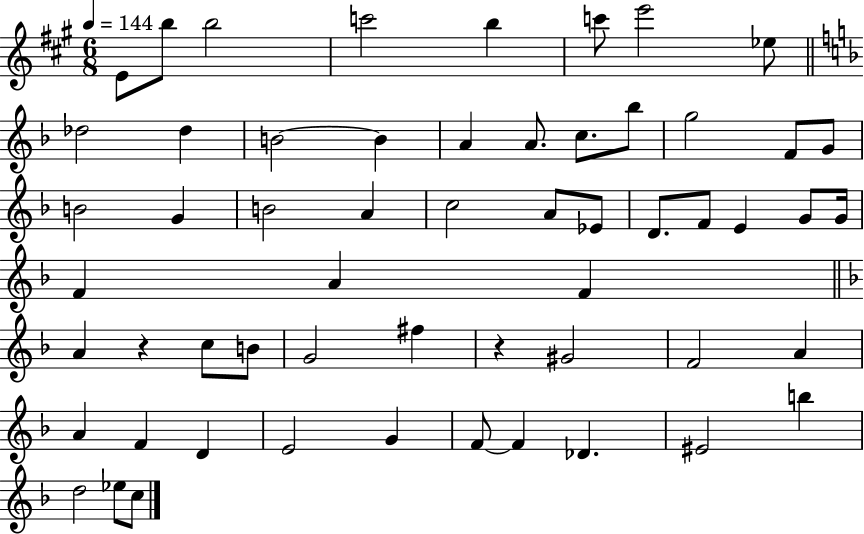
X:1
T:
M:6/8
L:1/8
Q:1/4=144
K:A
E b b4 | =c'4 b2 | =c' e'4 _e ||
K:Dm
_d4 _d2 | =B4- =B2 | A2 A3/2 c3/2 b | g4 F G |
=B4 G2 | =B4 A2 | c4 A _E | D3/2 F E2 G G/2 |
F2 A2 F2 ||
K:Dm
A2 z2 c =B | G4 ^f2 | z2 ^G4 | F4 A2 |
A2 F2 D2 | E4 G2 | F- F2 _D3 | ^E4 =b2 |
d4 _e c |]